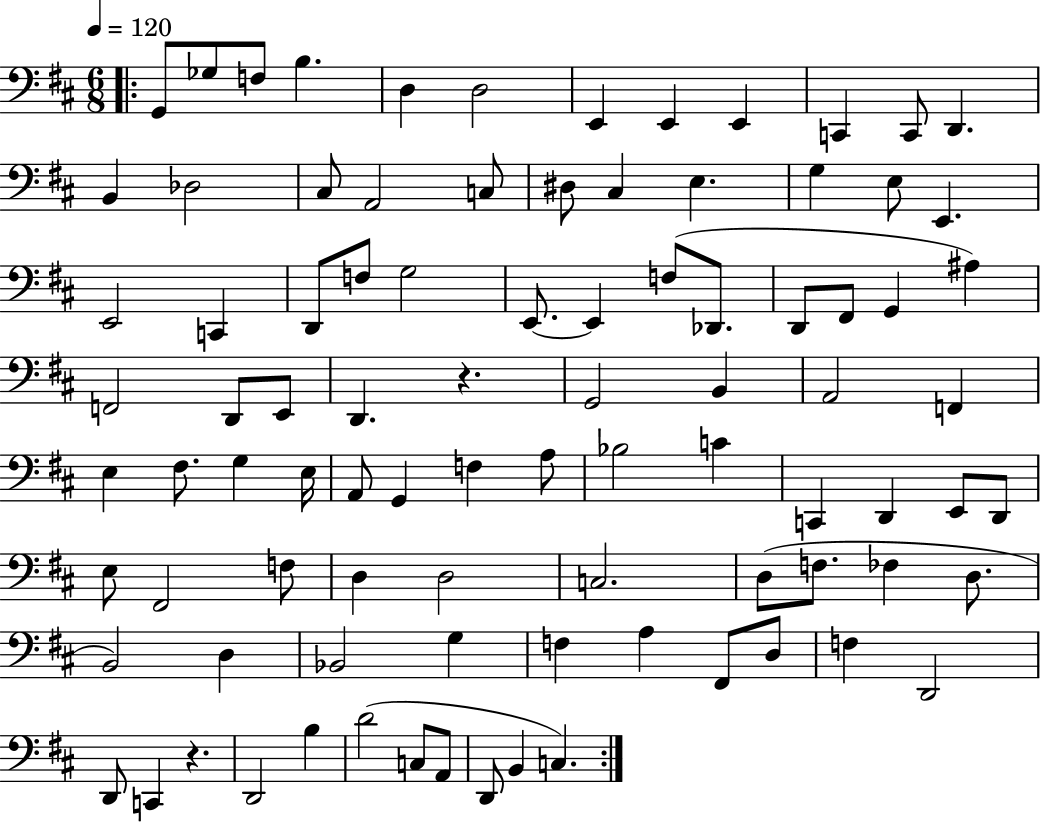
{
  \clef bass
  \numericTimeSignature
  \time 6/8
  \key d \major
  \tempo 4 = 120
  \repeat volta 2 { \bar ".|:" g,8 ges8 f8 b4. | d4 d2 | e,4 e,4 e,4 | c,4 c,8 d,4. | \break b,4 des2 | cis8 a,2 c8 | dis8 cis4 e4. | g4 e8 e,4. | \break e,2 c,4 | d,8 f8 g2 | e,8.~ e,4 f8( des,8. | d,8 fis,8 g,4 ais4) | \break f,2 d,8 e,8 | d,4. r4. | g,2 b,4 | a,2 f,4 | \break e4 fis8. g4 e16 | a,8 g,4 f4 a8 | bes2 c'4 | c,4 d,4 e,8 d,8 | \break e8 fis,2 f8 | d4 d2 | c2. | d8( f8. fes4 d8. | \break b,2) d4 | bes,2 g4 | f4 a4 fis,8 d8 | f4 d,2 | \break d,8 c,4 r4. | d,2 b4 | d'2( c8 a,8 | d,8 b,4 c4.) | \break }
}